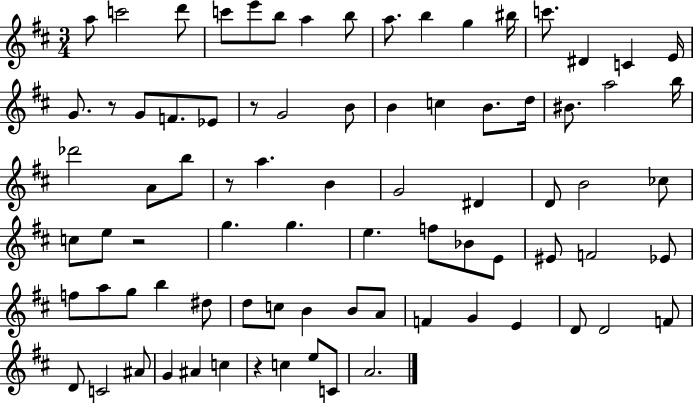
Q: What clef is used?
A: treble